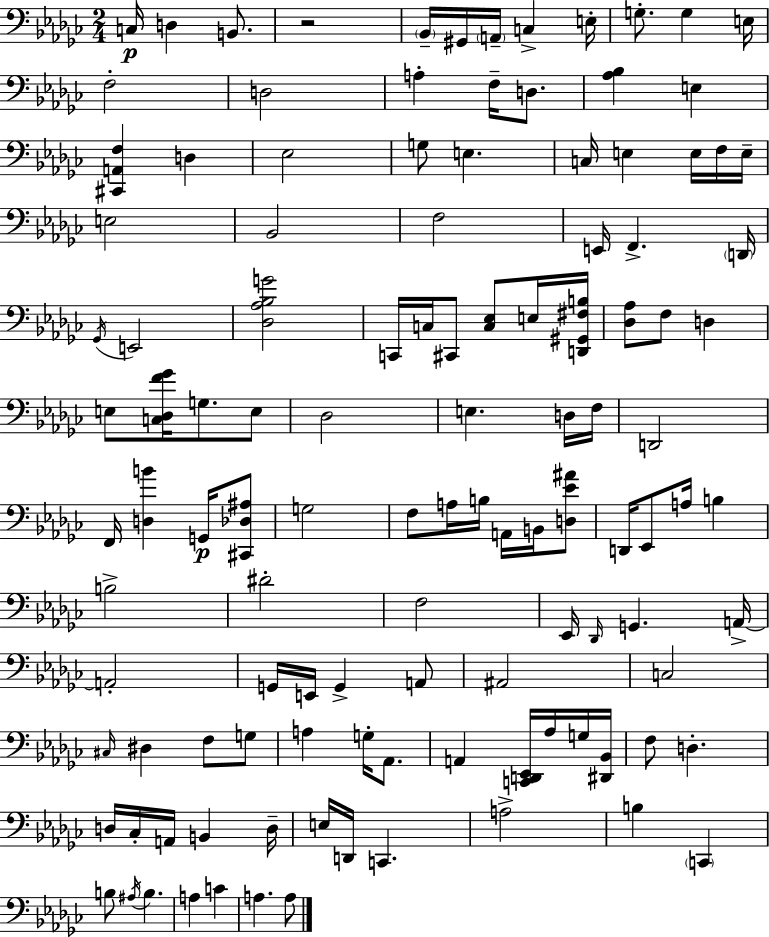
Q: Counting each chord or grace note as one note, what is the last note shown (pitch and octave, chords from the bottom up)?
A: A3